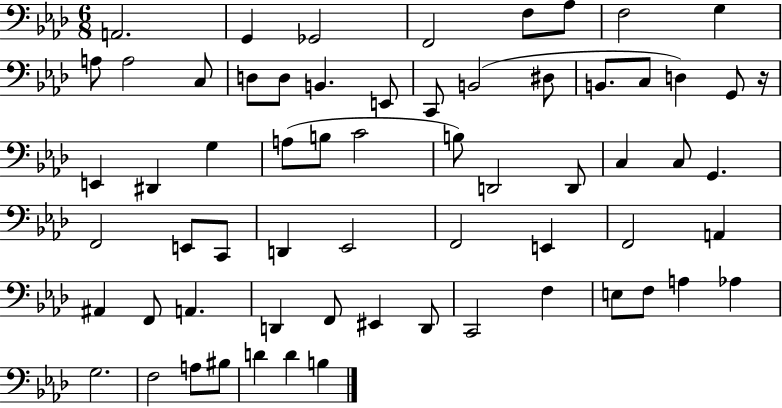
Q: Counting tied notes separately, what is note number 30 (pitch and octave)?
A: D2